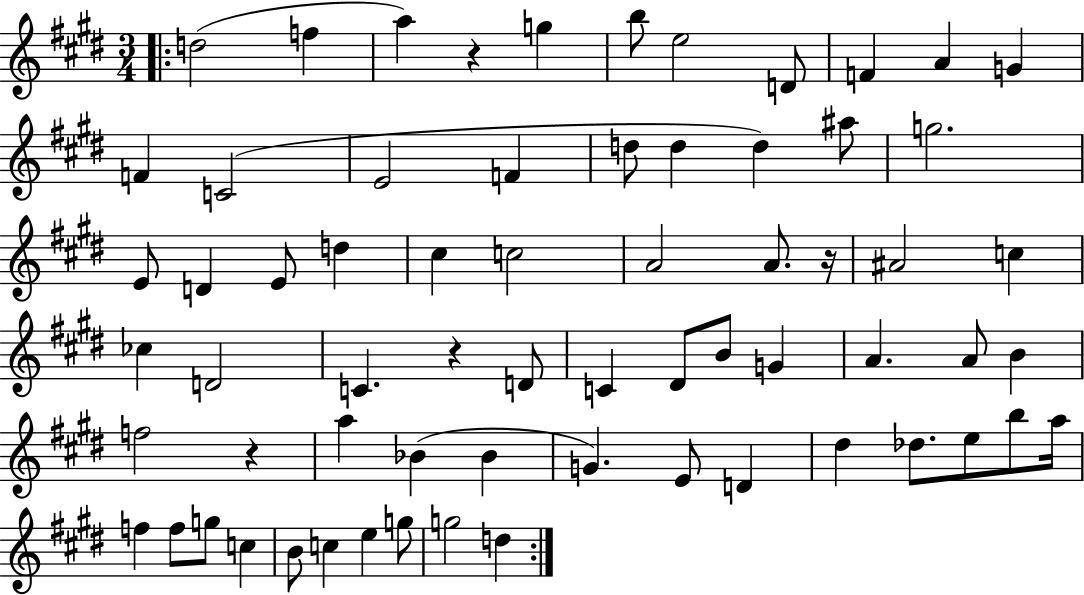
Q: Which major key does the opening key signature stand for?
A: E major